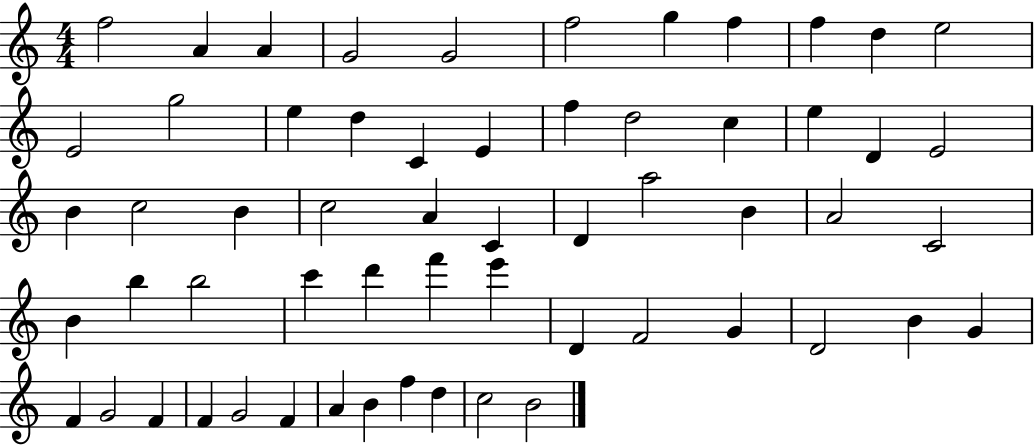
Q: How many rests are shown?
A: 0